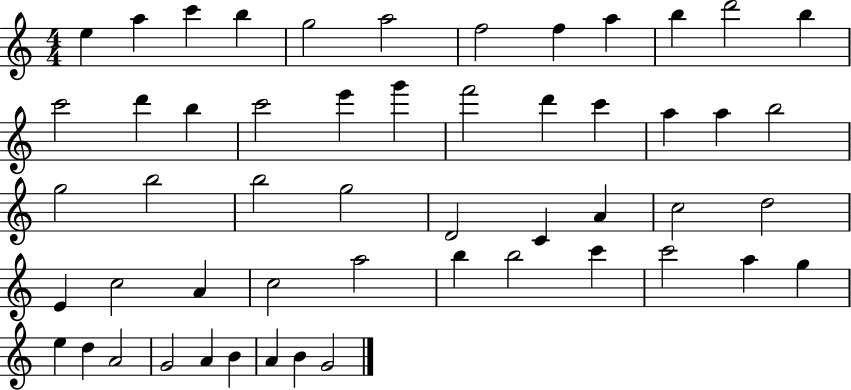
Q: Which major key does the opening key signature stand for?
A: C major